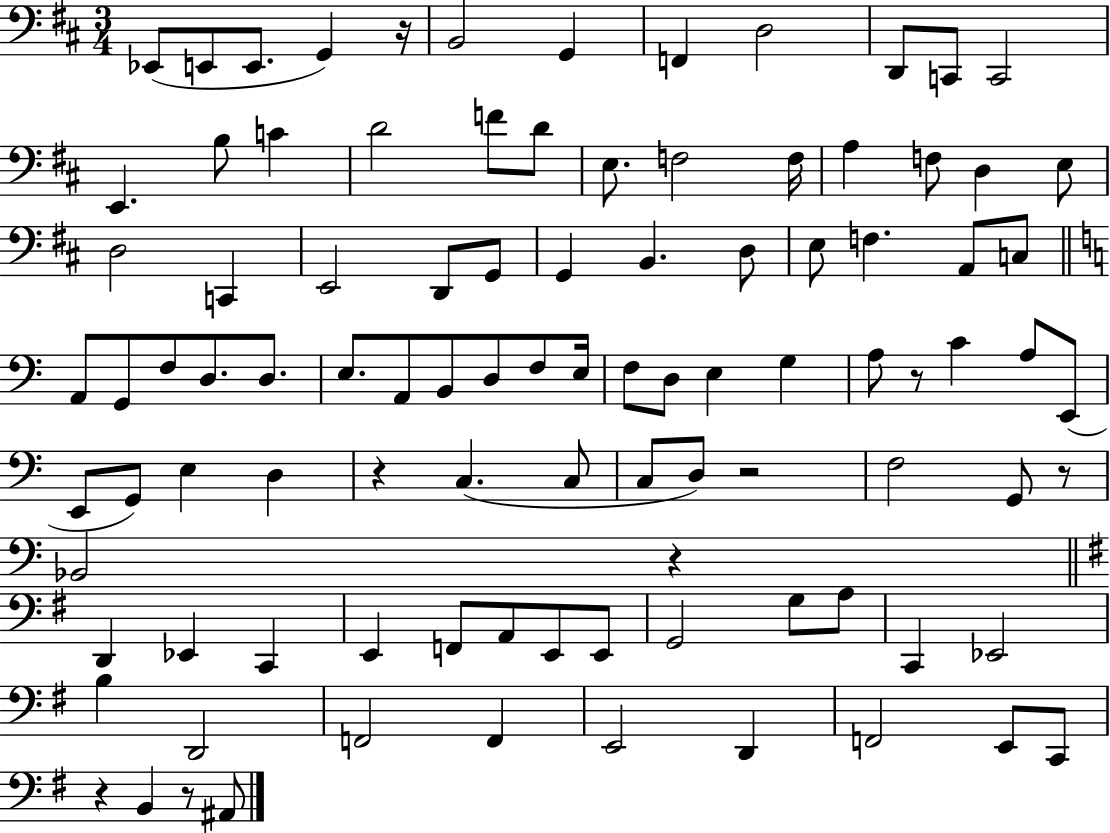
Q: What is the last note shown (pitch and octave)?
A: A#2